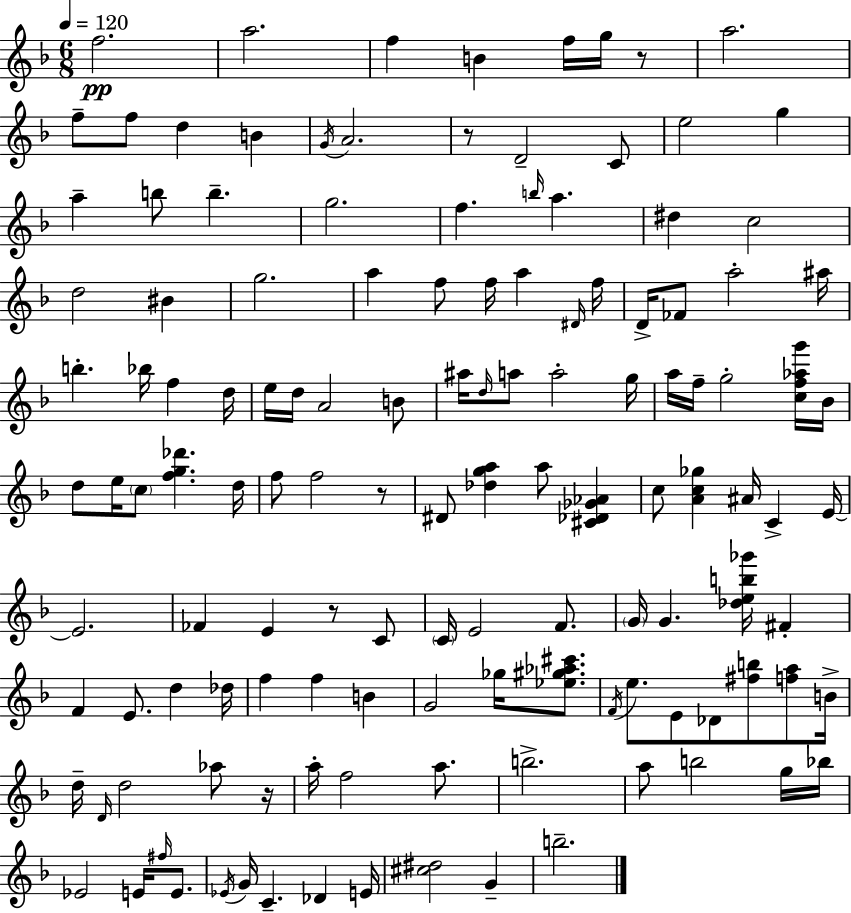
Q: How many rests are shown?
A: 5